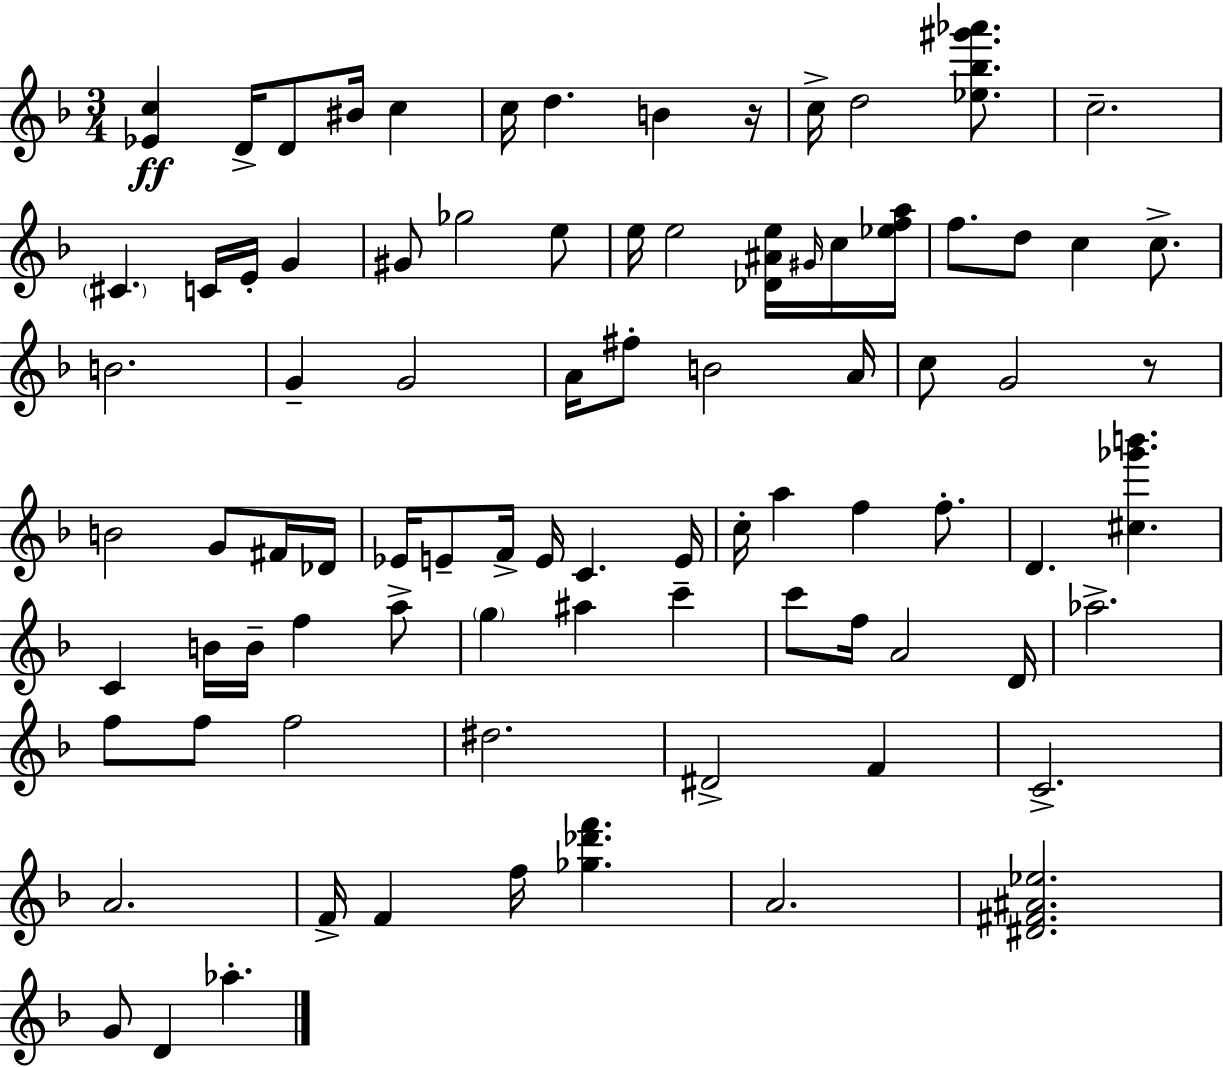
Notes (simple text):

[Eb4,C5]/q D4/s D4/e B#4/s C5/q C5/s D5/q. B4/q R/s C5/s D5/h [Eb5,Bb5,G#6,Ab6]/e. C5/h. C#4/q. C4/s E4/s G4/q G#4/e Gb5/h E5/e E5/s E5/h [Db4,A#4,E5]/s {G#4/s} C5/s [Eb5,F5,A5]/s F5/e. D5/e C5/q C5/e. B4/h. G4/q G4/h A4/s F#5/e B4/h A4/s C5/e G4/h R/e B4/h G4/e F#4/s Db4/s Eb4/s E4/e F4/s E4/s C4/q. E4/s C5/s A5/q F5/q F5/e. D4/q. [C#5,Gb6,B6]/q. C4/q B4/s B4/s F5/q A5/e G5/q A#5/q C6/q C6/e F5/s A4/h D4/s Ab5/h. F5/e F5/e F5/h D#5/h. D#4/h F4/q C4/h. A4/h. F4/s F4/q F5/s [Gb5,Db6,F6]/q. A4/h. [D#4,F#4,A#4,Eb5]/h. G4/e D4/q Ab5/q.